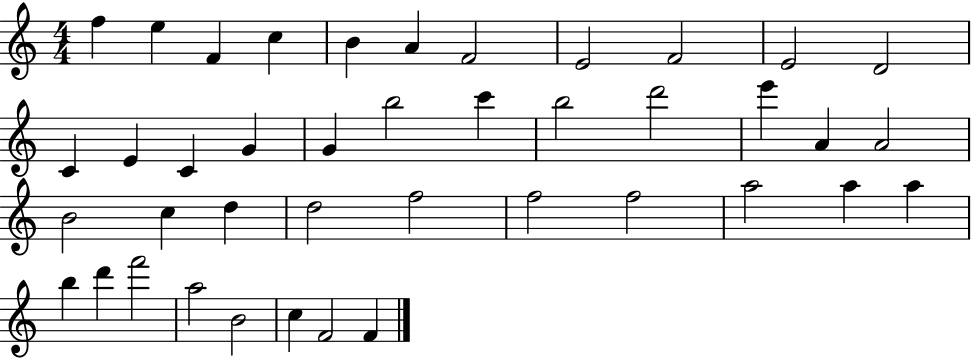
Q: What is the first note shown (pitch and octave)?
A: F5